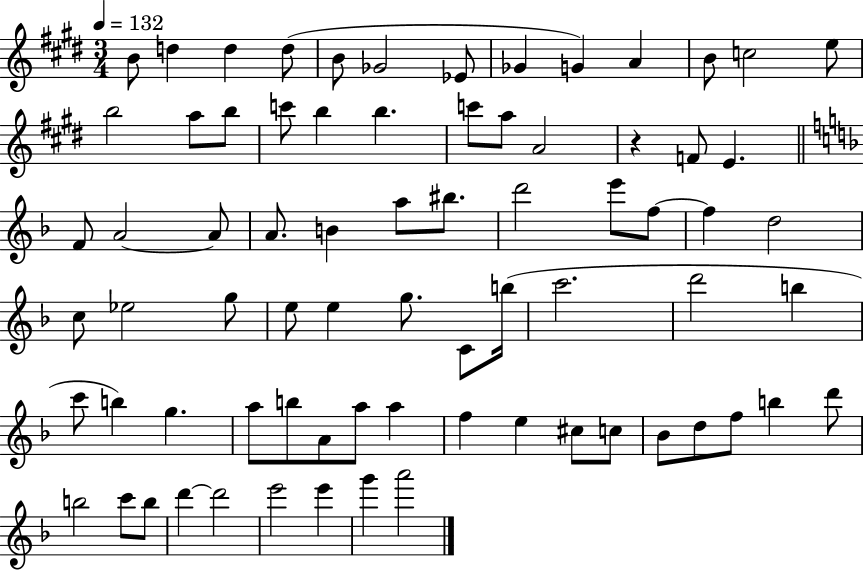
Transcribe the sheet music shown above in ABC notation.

X:1
T:
M:3/4
L:1/8
Q:1/4=132
K:E
B =d2 =d2 (=d | B _G4 _E | _G2 =G2) A2 | B =c4 e |
b4 a b | =c' b2 b3 | =c' a A4 | z2 =F E3 ||
K:F
F A4- A | A3/2 =B2 a ^b3/2 | d'4 e' f- | f2 d4 |
c _e4 g | e e2 g3/2 C (=b/2 | c'6 | d'4 =b2 |
c' =b2) g3 | a =b A a a2 | f2 e2 ^c =c | B d f =b2 d' |
=b4 c' =b | d'2- d'4 | e'4 e'2 | g'2 a'4 |]